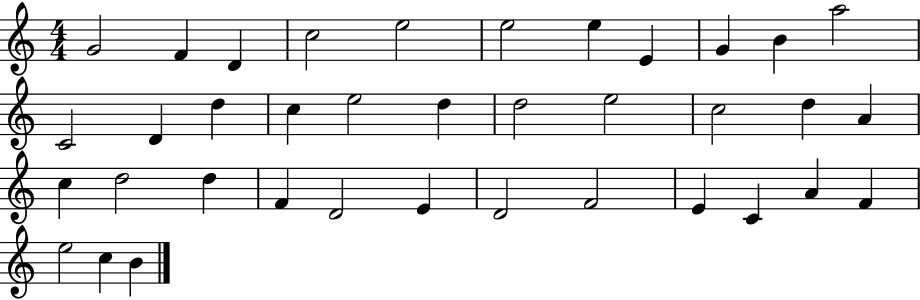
G4/h F4/q D4/q C5/h E5/h E5/h E5/q E4/q G4/q B4/q A5/h C4/h D4/q D5/q C5/q E5/h D5/q D5/h E5/h C5/h D5/q A4/q C5/q D5/h D5/q F4/q D4/h E4/q D4/h F4/h E4/q C4/q A4/q F4/q E5/h C5/q B4/q